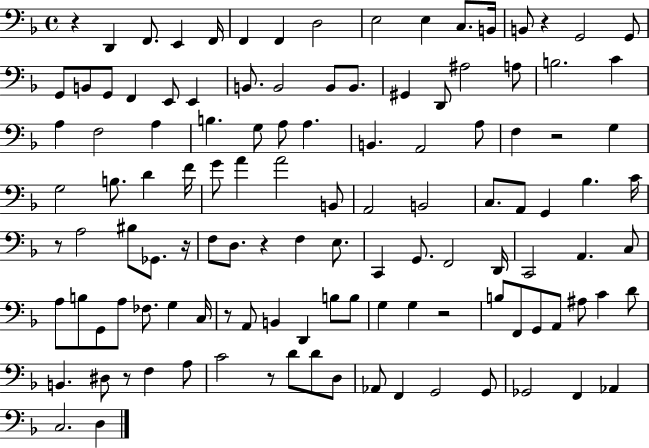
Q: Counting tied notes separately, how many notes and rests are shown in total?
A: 119